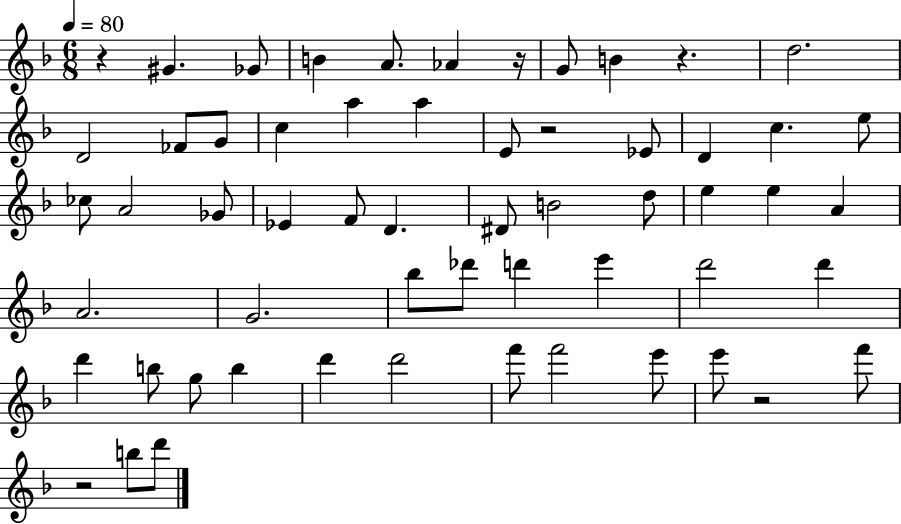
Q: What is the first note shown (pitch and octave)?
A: G#4